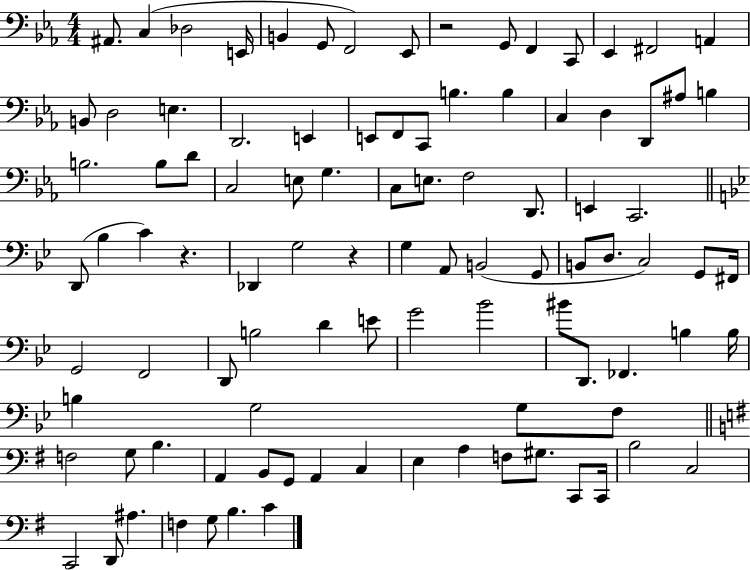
A#2/e. C3/q Db3/h E2/s B2/q G2/e F2/h Eb2/e R/h G2/e F2/q C2/e Eb2/q F#2/h A2/q B2/e D3/h E3/q. D2/h. E2/q E2/e F2/e C2/e B3/q. B3/q C3/q D3/q D2/e A#3/e B3/q B3/h. B3/e D4/e C3/h E3/e G3/q. C3/e E3/e. F3/h D2/e. E2/q C2/h. D2/e Bb3/q C4/q R/q. Db2/q G3/h R/q G3/q A2/e B2/h G2/e B2/e D3/e. C3/h G2/e F#2/s G2/h F2/h D2/e B3/h D4/q E4/e G4/h Bb4/h B#4/e D2/e. Fb2/q. B3/q B3/s B3/q G3/h G3/e F3/e F3/h G3/e B3/q. A2/q B2/e G2/e A2/q C3/q E3/q A3/q F3/e G#3/e. C2/e C2/s B3/h C3/h C2/h D2/e A#3/q. F3/q G3/e B3/q. C4/q